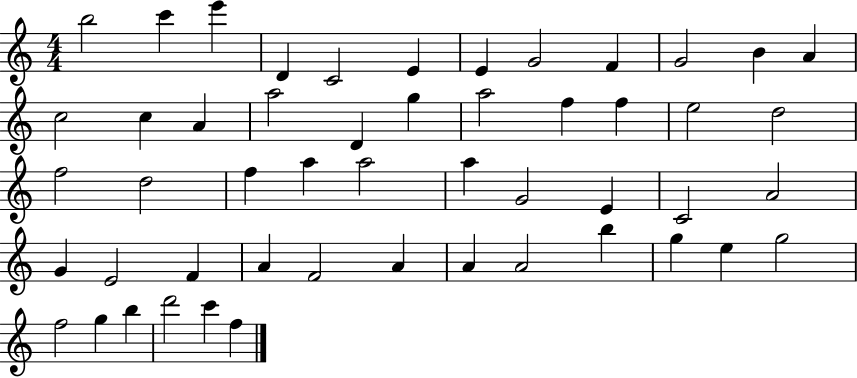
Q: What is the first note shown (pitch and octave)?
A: B5